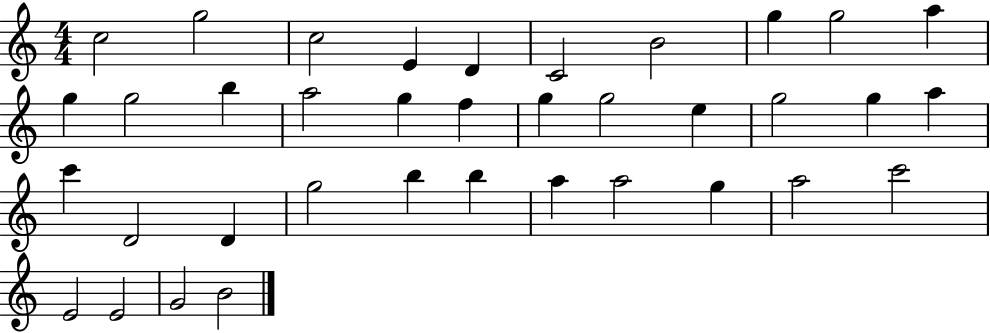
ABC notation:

X:1
T:
M:4/4
L:1/8
K:C
c4 g4 | c4 E2 D2 | C4 B4 | g2 g4 a2 |
g2 g4 b2 | a4 g2 f2 | g2 g4 e2 | g4 g2 a2 |
c'2 D4 D2 | g4 b2 b2 | a2 a4 g2 | a4 c'4 |
E4 E4 | G4 B4 |]